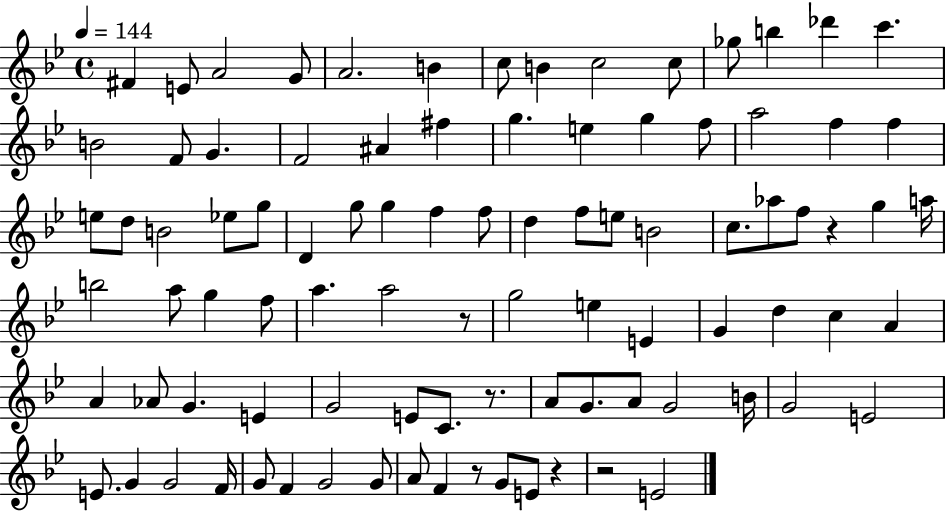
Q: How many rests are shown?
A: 6